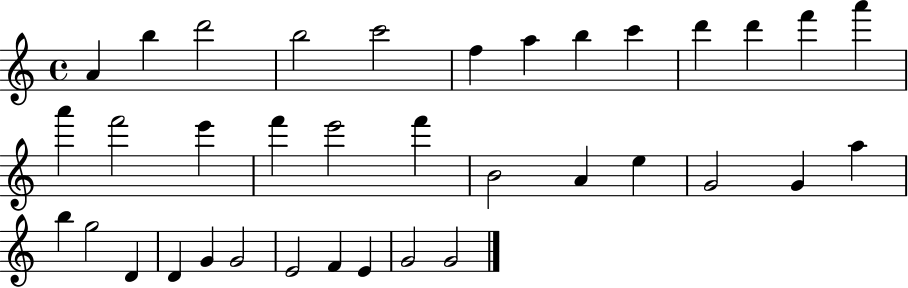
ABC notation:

X:1
T:
M:C
L:1/8
K:C
A2 b2 d'4 | b4 c'4 | f2 a2 b2 c'2 | d'2 d'2 f'2 a'2 |
a'2 f'4 e'2 | f'2 e'4 f'2 | B4 A2 e2 | G4 G2 a2 |
b2 g4 D2 | D2 G2 G4 | E4 F2 E2 | G4 G4 |]